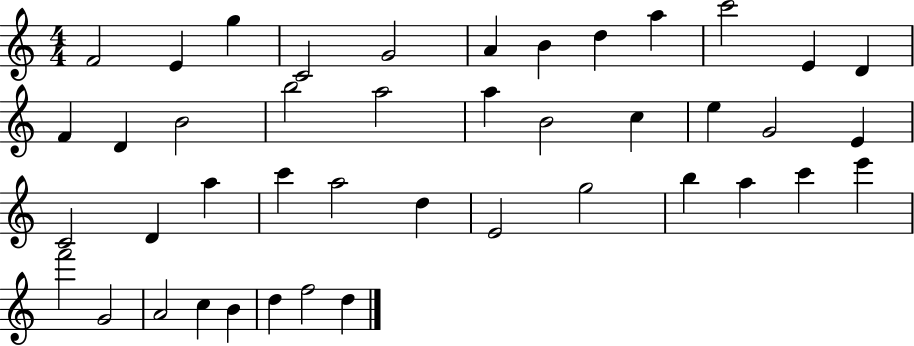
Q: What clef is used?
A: treble